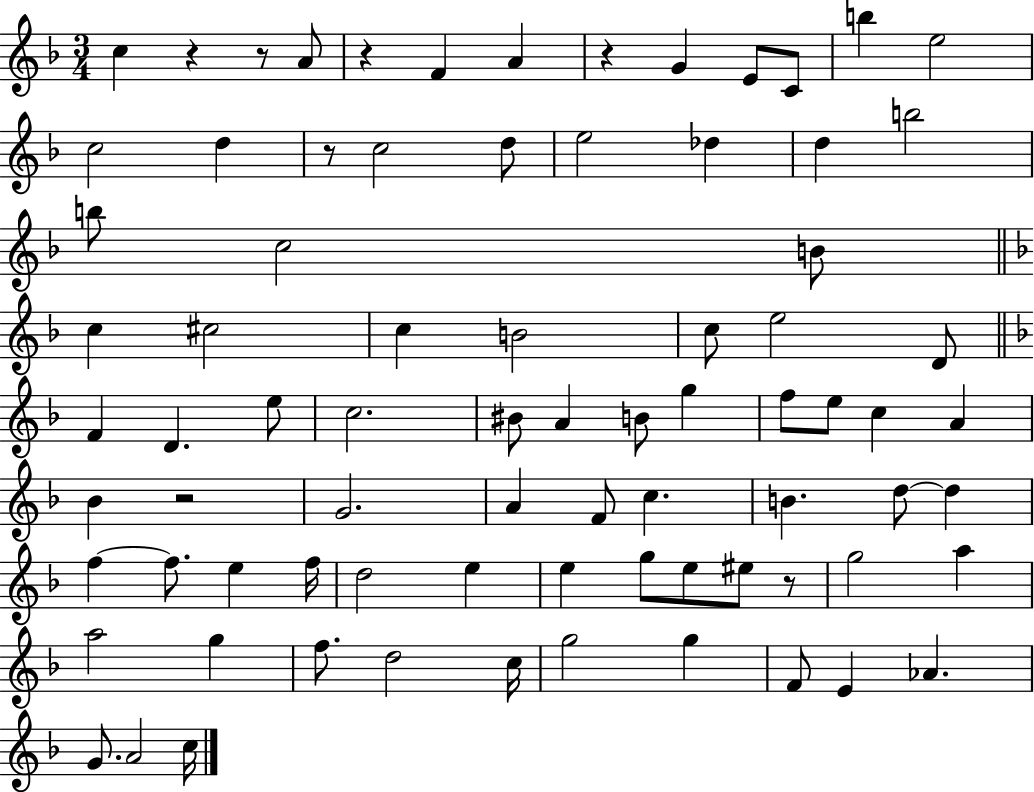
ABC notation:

X:1
T:
M:3/4
L:1/8
K:F
c2 z2 z A | z2 F2 A2 | z2 G2 E C | =b2 e4 |
c4 d2 | z c4 d | e4 _d2 | d2 =b4 |
=b c4 =B ||
K:F
c2 ^c4 | c2 =B4 | c e4 D ||
K:F
F2 D3 e | c6 | ^B A2 =B g2 | f e c2 A2 |
B2 z4 | G6 | A2 F c3 | =B3 d- d2 |
f2- f3/2 e2 f/2 | d4 e2 | e2 g e ^e z | g4 a2 |
a4 g2 | f3/2 d4 c/2 | g4 g2 | F E2 _A3 |
G3/2 A4 c/2 |]